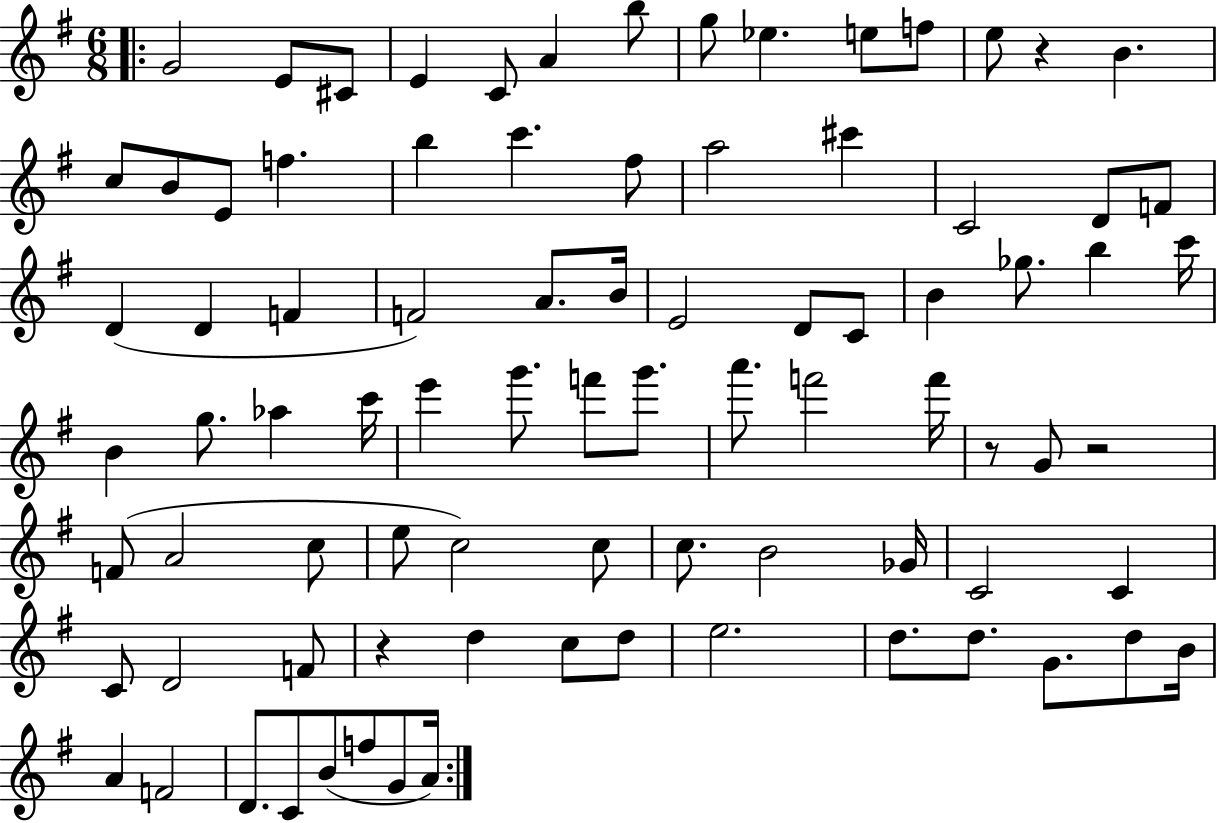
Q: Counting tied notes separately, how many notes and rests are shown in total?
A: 85